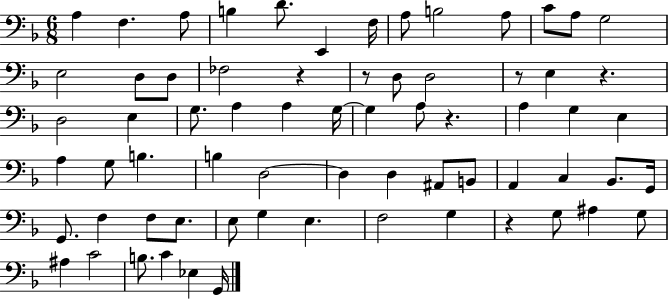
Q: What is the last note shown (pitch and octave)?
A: G2